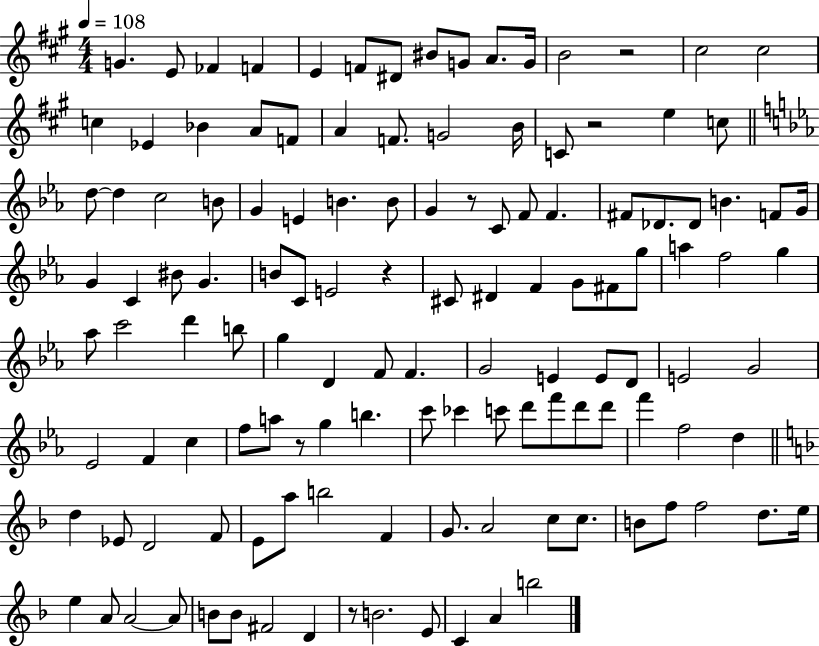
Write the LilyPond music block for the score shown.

{
  \clef treble
  \numericTimeSignature
  \time 4/4
  \key a \major
  \tempo 4 = 108
  g'4. e'8 fes'4 f'4 | e'4 f'8 dis'8 bis'8 g'8 a'8. g'16 | b'2 r2 | cis''2 cis''2 | \break c''4 ees'4 bes'4 a'8 f'8 | a'4 f'8. g'2 b'16 | c'8 r2 e''4 c''8 | \bar "||" \break \key c \minor d''8~ d''4 c''2 b'8 | g'4 e'4 b'4. b'8 | g'4 r8 c'8 f'8 f'4. | fis'8 des'8. des'8 b'4. f'8 g'16 | \break g'4 c'4 bis'8 g'4. | b'8 c'8 e'2 r4 | cis'8 dis'4 f'4 g'8 fis'8 g''8 | a''4 f''2 g''4 | \break aes''8 c'''2 d'''4 b''8 | g''4 d'4 f'8 f'4. | g'2 e'4 e'8 d'8 | e'2 g'2 | \break ees'2 f'4 c''4 | f''8 a''8 r8 g''4 b''4. | c'''8 ces'''4 c'''8 d'''8 f'''8 d'''8 d'''8 | f'''4 f''2 d''4 | \break \bar "||" \break \key f \major d''4 ees'8 d'2 f'8 | e'8 a''8 b''2 f'4 | g'8. a'2 c''8 c''8. | b'8 f''8 f''2 d''8. e''16 | \break e''4 a'8 a'2~ a'8 | b'8 b'8 fis'2 d'4 | r8 b'2. e'8 | c'4 a'4 b''2 | \break \bar "|."
}